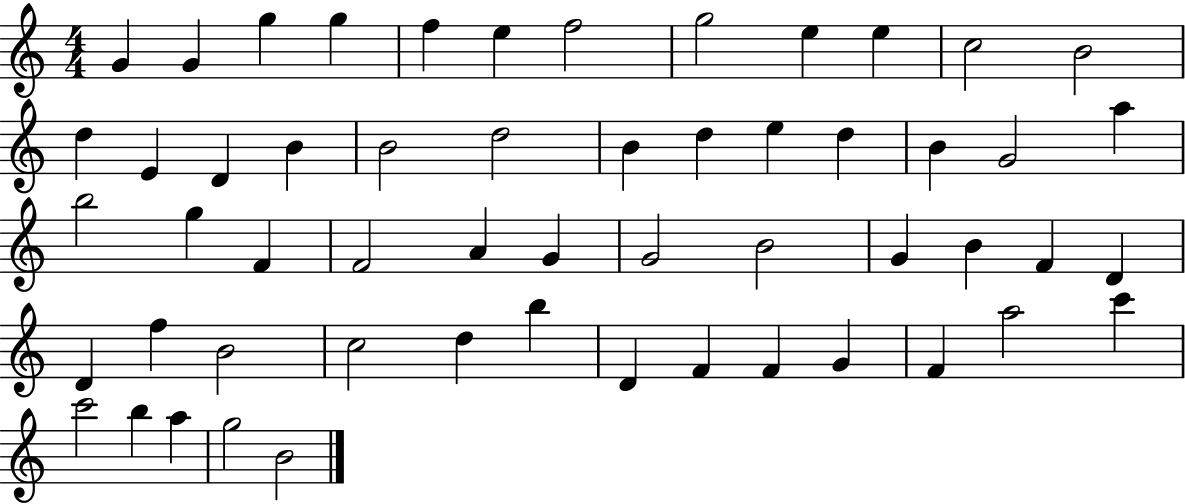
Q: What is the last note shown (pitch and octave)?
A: B4